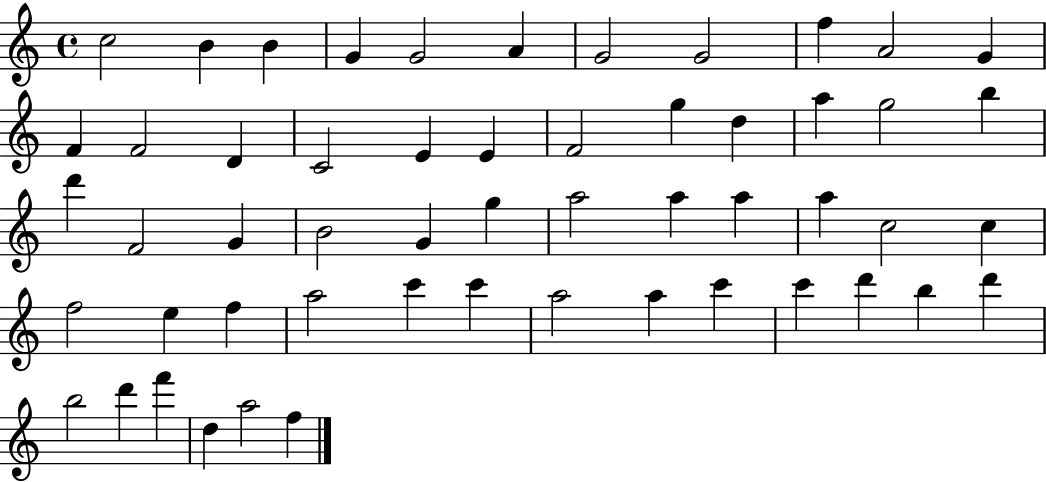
C5/h B4/q B4/q G4/q G4/h A4/q G4/h G4/h F5/q A4/h G4/q F4/q F4/h D4/q C4/h E4/q E4/q F4/h G5/q D5/q A5/q G5/h B5/q D6/q F4/h G4/q B4/h G4/q G5/q A5/h A5/q A5/q A5/q C5/h C5/q F5/h E5/q F5/q A5/h C6/q C6/q A5/h A5/q C6/q C6/q D6/q B5/q D6/q B5/h D6/q F6/q D5/q A5/h F5/q